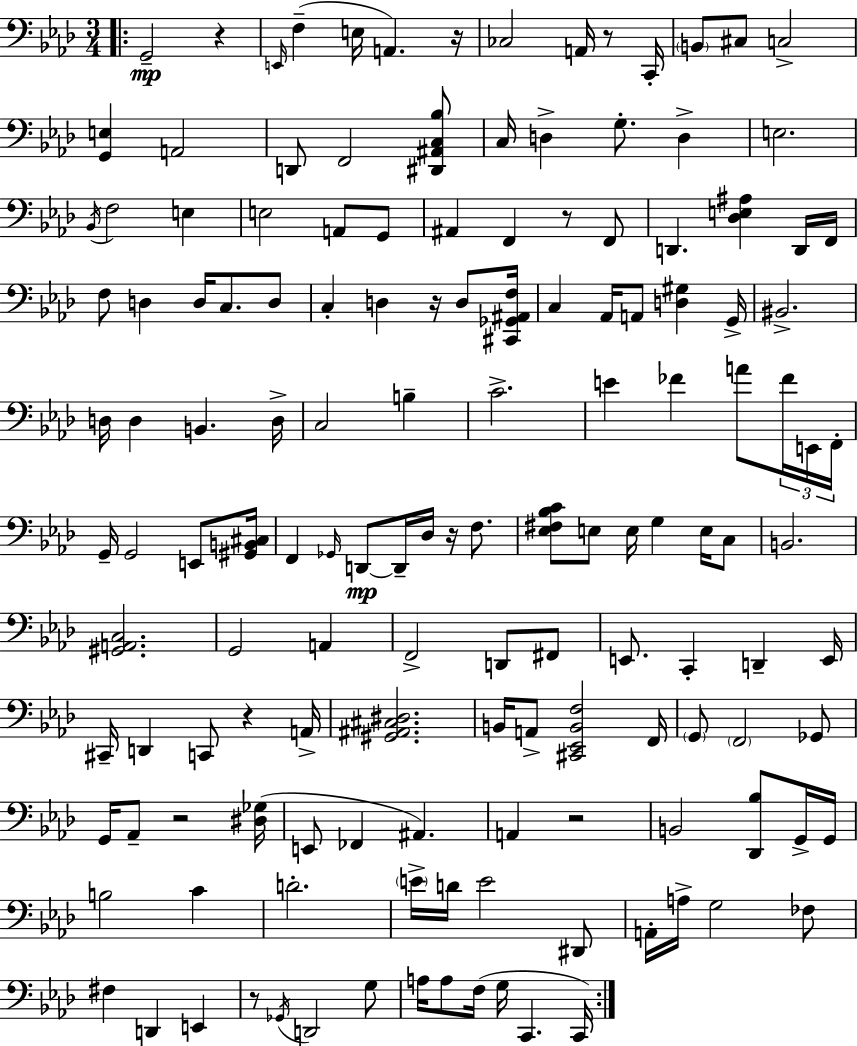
G2/h R/q {E2/s} F3/q E3/s A2/q. R/s Cb3/h A2/s R/e C2/s B2/e C#3/e C3/h [G2,E3]/q A2/h D2/e F2/h [D#2,A#2,C3,Bb3]/e C3/s D3/q G3/e. D3/q E3/h. {Bb2/s} F3/h E3/q E3/h A2/e G2/e A#2/q F2/q R/e F2/e D2/q. [Db3,E3,A#3]/q D2/s F2/s F3/e D3/q D3/s C3/e. D3/e C3/q D3/q R/s D3/e [C#2,Gb2,A#2,F3]/s C3/q Ab2/s A2/e [D3,G#3]/q G2/s B#2/h. D3/s D3/q B2/q. D3/s C3/h B3/q C4/h. E4/q Fb4/q A4/e 3(Fb4/s E2/s F2/s) G2/s G2/h E2/e [G#2,B2,C#3]/s F2/q {Gb2/s} D2/e D2/s Db3/s R/s F3/e. [Eb3,F#3,Bb3,C4]/e E3/e E3/s G3/q E3/s C3/e B2/h. [G#2,A2,C3]/h. G2/h A2/q F2/h D2/e F#2/e E2/e. C2/q D2/q E2/s C#2/s D2/q C2/e R/q A2/s [G#2,A#2,C#3,D#3]/h. B2/s A2/e [C#2,Eb2,B2,F3]/h F2/s G2/e F2/h Gb2/e G2/s Ab2/e R/h [D#3,Gb3]/s E2/e Fb2/q A#2/q. A2/q R/h B2/h [Db2,Bb3]/e G2/s G2/s B3/h C4/q D4/h. E4/s D4/s E4/h D#2/e A2/s A3/s G3/h Fb3/e F#3/q D2/q E2/q R/e {Gb2/s} D2/h G3/e A3/s A3/e F3/s G3/s C2/q. C2/s